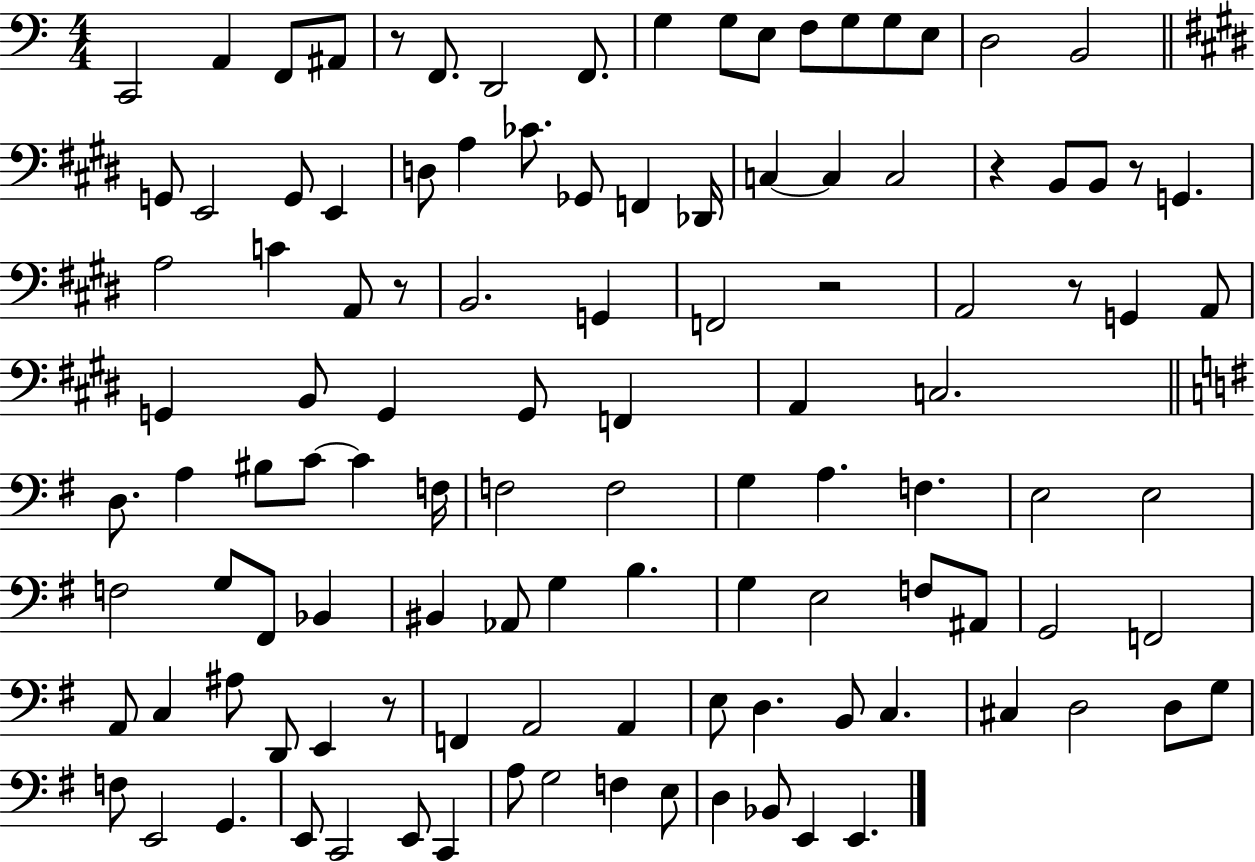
C2/h A2/q F2/e A#2/e R/e F2/e. D2/h F2/e. G3/q G3/e E3/e F3/e G3/e G3/e E3/e D3/h B2/h G2/e E2/h G2/e E2/q D3/e A3/q Cb4/e. Gb2/e F2/q Db2/s C3/q C3/q C3/h R/q B2/e B2/e R/e G2/q. A3/h C4/q A2/e R/e B2/h. G2/q F2/h R/h A2/h R/e G2/q A2/e G2/q B2/e G2/q G2/e F2/q A2/q C3/h. D3/e. A3/q B#3/e C4/e C4/q F3/s F3/h F3/h G3/q A3/q. F3/q. E3/h E3/h F3/h G3/e F#2/e Bb2/q B#2/q Ab2/e G3/q B3/q. G3/q E3/h F3/e A#2/e G2/h F2/h A2/e C3/q A#3/e D2/e E2/q R/e F2/q A2/h A2/q E3/e D3/q. B2/e C3/q. C#3/q D3/h D3/e G3/e F3/e E2/h G2/q. E2/e C2/h E2/e C2/q A3/e G3/h F3/q E3/e D3/q Bb2/e E2/q E2/q.